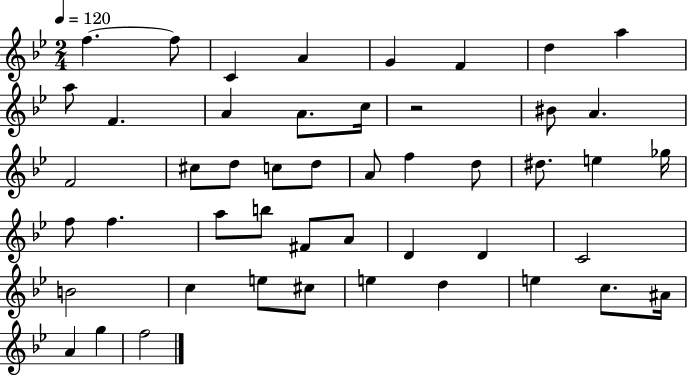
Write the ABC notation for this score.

X:1
T:
M:2/4
L:1/8
Q:1/4=120
K:Bb
f3- f | C2 A2 | G2 F2 | d2 a2 |
a F3 | A2 A3/2 c/2 | z4 | ^B A3 |
F4 | ^c d =c d | A f2 d | ^d3/2 =e2 _g/2 |
f f3 | a =b ^F A | D2 D2 | C4 |
=B4 | c2 =e ^c | =e2 d2 | =e2 c3/2 ^A/2 |
A2 g2 | f4 |]